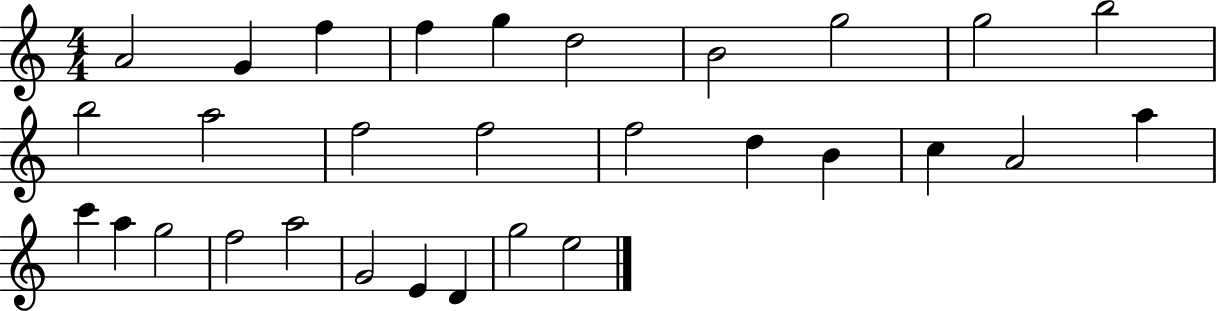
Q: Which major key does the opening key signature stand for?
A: C major